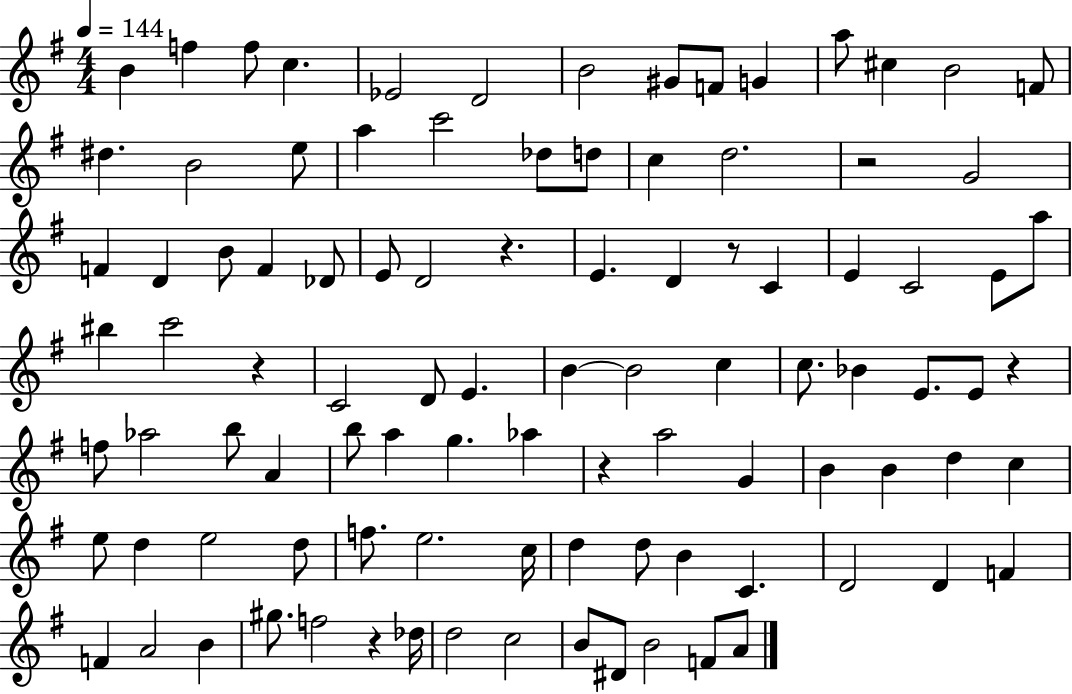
X:1
T:
M:4/4
L:1/8
Q:1/4=144
K:G
B2 =f2 =f c3 | _E4 D4 | B4 ^G =F =G2 | a ^c2 B4 =F |
^d3 B4 e | a2 c'4 _d =d | c2 d6 | z4 G4 |
=F2 D2 B =F2 _D | E D4 z3 | E3 D2 z C2 | E2 C4 E a |
^b2 c'4 z2 | C4 D E3 | B2- B4 c2 | c3/2 _B2 E3/2 E z2 |
=f _a4 b =A2 | b a2 g3 _a2 | z2 a4 G2 | B2 B2 d2 c2 |
e d2 e4 d | =f3/2 e6 c/2 | d2 d B2 C3 | D4 D2 =F2 |
=F2 A4 B2 | ^g3/2 =f4 z2 _d/2 | d4 c4 | B ^D B4 =F A |]